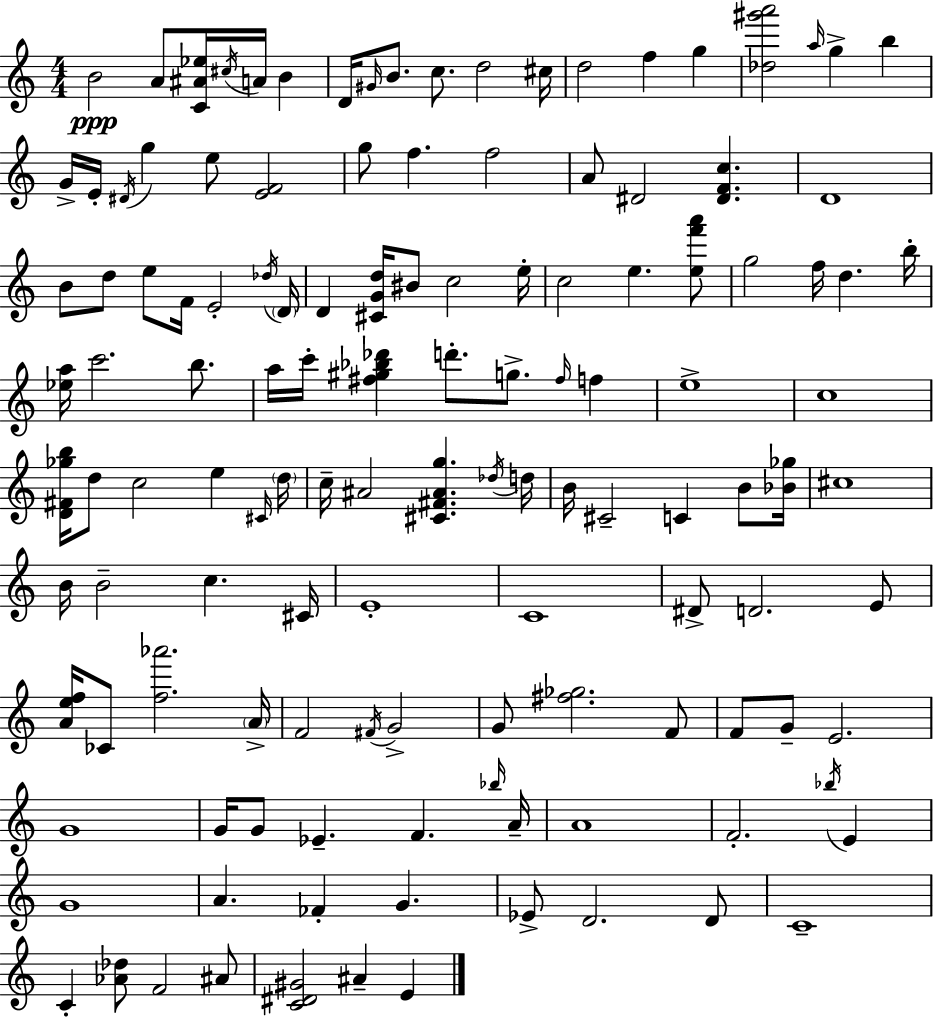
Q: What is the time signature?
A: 4/4